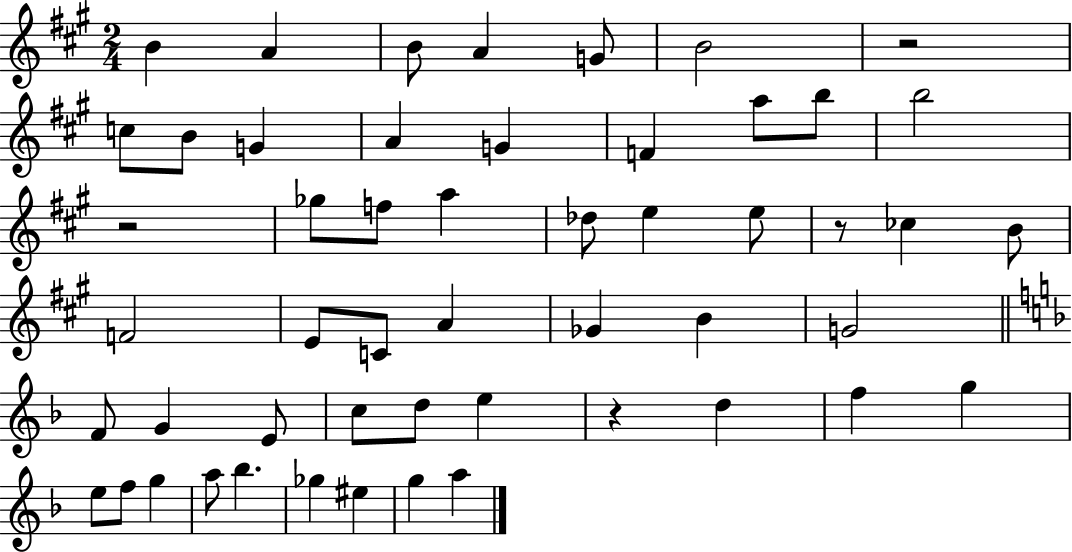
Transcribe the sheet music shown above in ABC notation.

X:1
T:
M:2/4
L:1/8
K:A
B2 A2 | B A2 =G | B4 | z4 |
=c B =G2 | A2 =G2 | =F2 a b | b4 |
z4 | _g =f a2 | _d e2 e | z _c2 B |
=F4 | E =C A2 | _G2 B2 | =G4 ||
K:Dm
F G2 E | c d e2 | z2 d2 | f2 g2 |
e f g2 | a b3 | _g2 ^e2 | g2 a2 |]